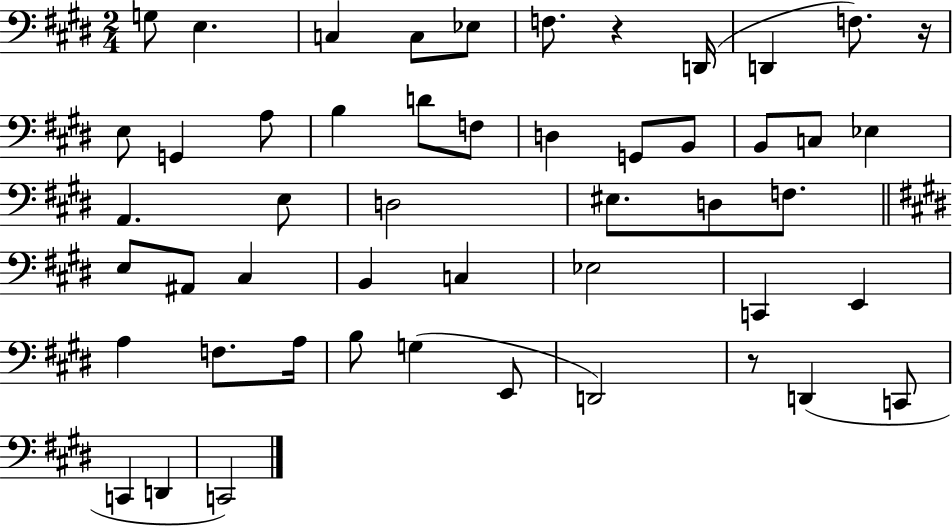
G3/e E3/q. C3/q C3/e Eb3/e F3/e. R/q D2/s D2/q F3/e. R/s E3/e G2/q A3/e B3/q D4/e F3/e D3/q G2/e B2/e B2/e C3/e Eb3/q A2/q. E3/e D3/h E#3/e. D3/e F3/e. E3/e A#2/e C#3/q B2/q C3/q Eb3/h C2/q E2/q A3/q F3/e. A3/s B3/e G3/q E2/e D2/h R/e D2/q C2/e C2/q D2/q C2/h